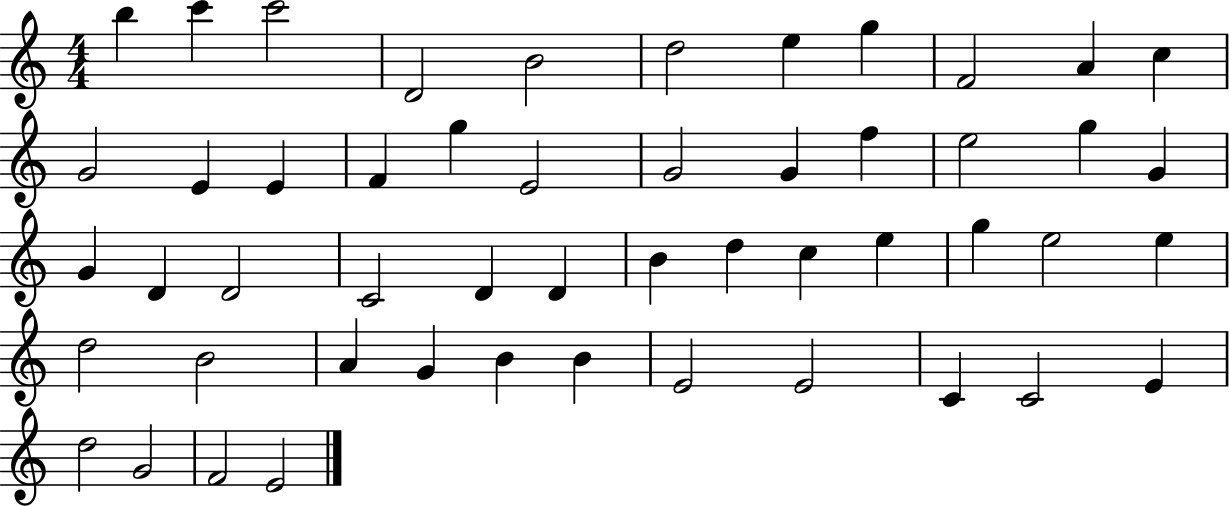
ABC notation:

X:1
T:
M:4/4
L:1/8
K:C
b2 c'2 c'4 | D4 B4 | d4 e2 g2 | F4 A2 c2 |
G4 E2 E2 | F2 g2 E4 | G4 G2 f2 | e4 g2 G2 |
G2 D2 D4 | C4 D2 D2 | B2 d2 c2 e2 | g2 e4 e2 |
d4 B4 | A2 G2 B2 B2 | E4 E4 | C2 C4 E2 |
d4 G4 | F4 E4 |]